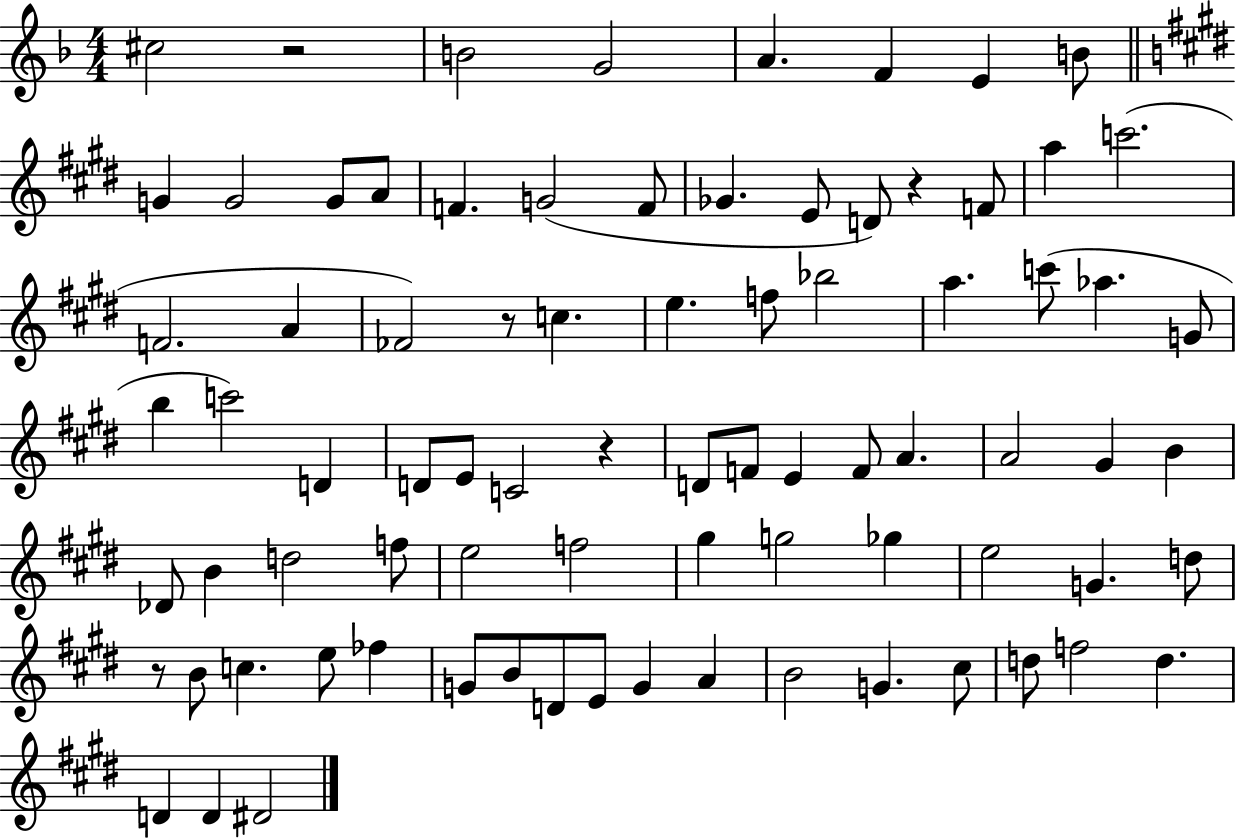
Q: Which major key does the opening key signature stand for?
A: F major